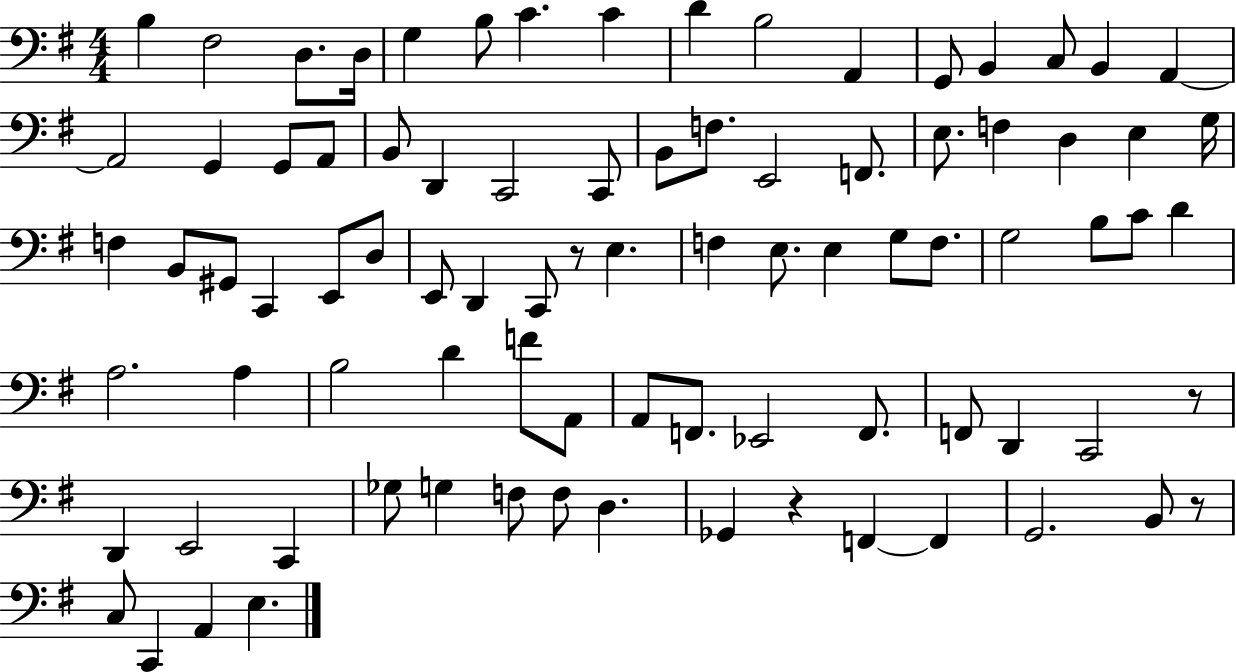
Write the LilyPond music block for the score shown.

{
  \clef bass
  \numericTimeSignature
  \time 4/4
  \key g \major
  b4 fis2 d8. d16 | g4 b8 c'4. c'4 | d'4 b2 a,4 | g,8 b,4 c8 b,4 a,4~ | \break a,2 g,4 g,8 a,8 | b,8 d,4 c,2 c,8 | b,8 f8. e,2 f,8. | e8. f4 d4 e4 g16 | \break f4 b,8 gis,8 c,4 e,8 d8 | e,8 d,4 c,8 r8 e4. | f4 e8. e4 g8 f8. | g2 b8 c'8 d'4 | \break a2. a4 | b2 d'4 f'8 a,8 | a,8 f,8. ees,2 f,8. | f,8 d,4 c,2 r8 | \break d,4 e,2 c,4 | ges8 g4 f8 f8 d4. | ges,4 r4 f,4~ f,4 | g,2. b,8 r8 | \break c8 c,4 a,4 e4. | \bar "|."
}